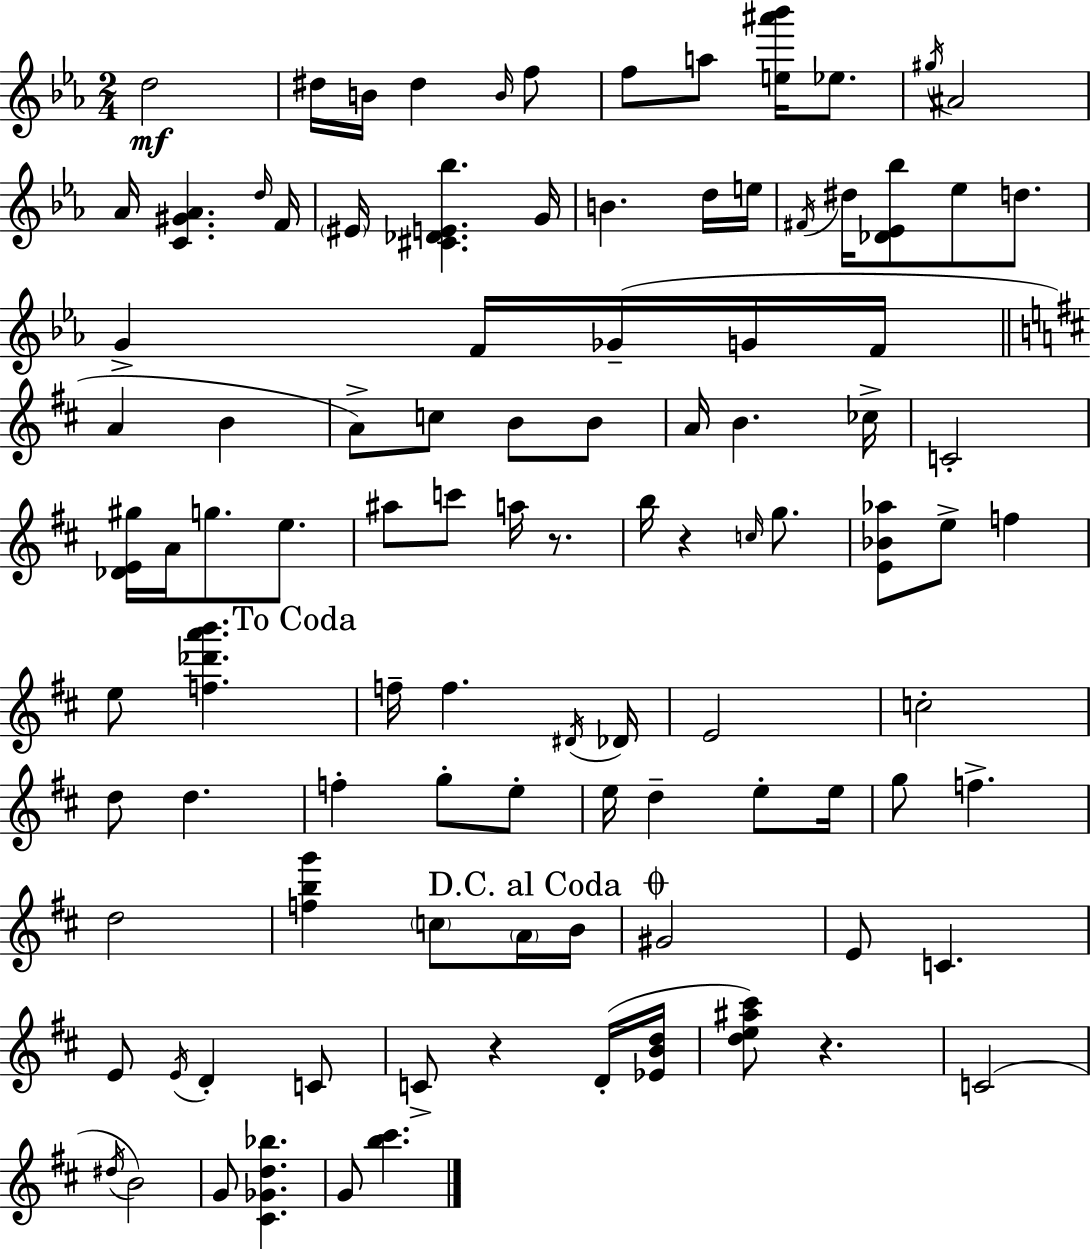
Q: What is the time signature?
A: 2/4